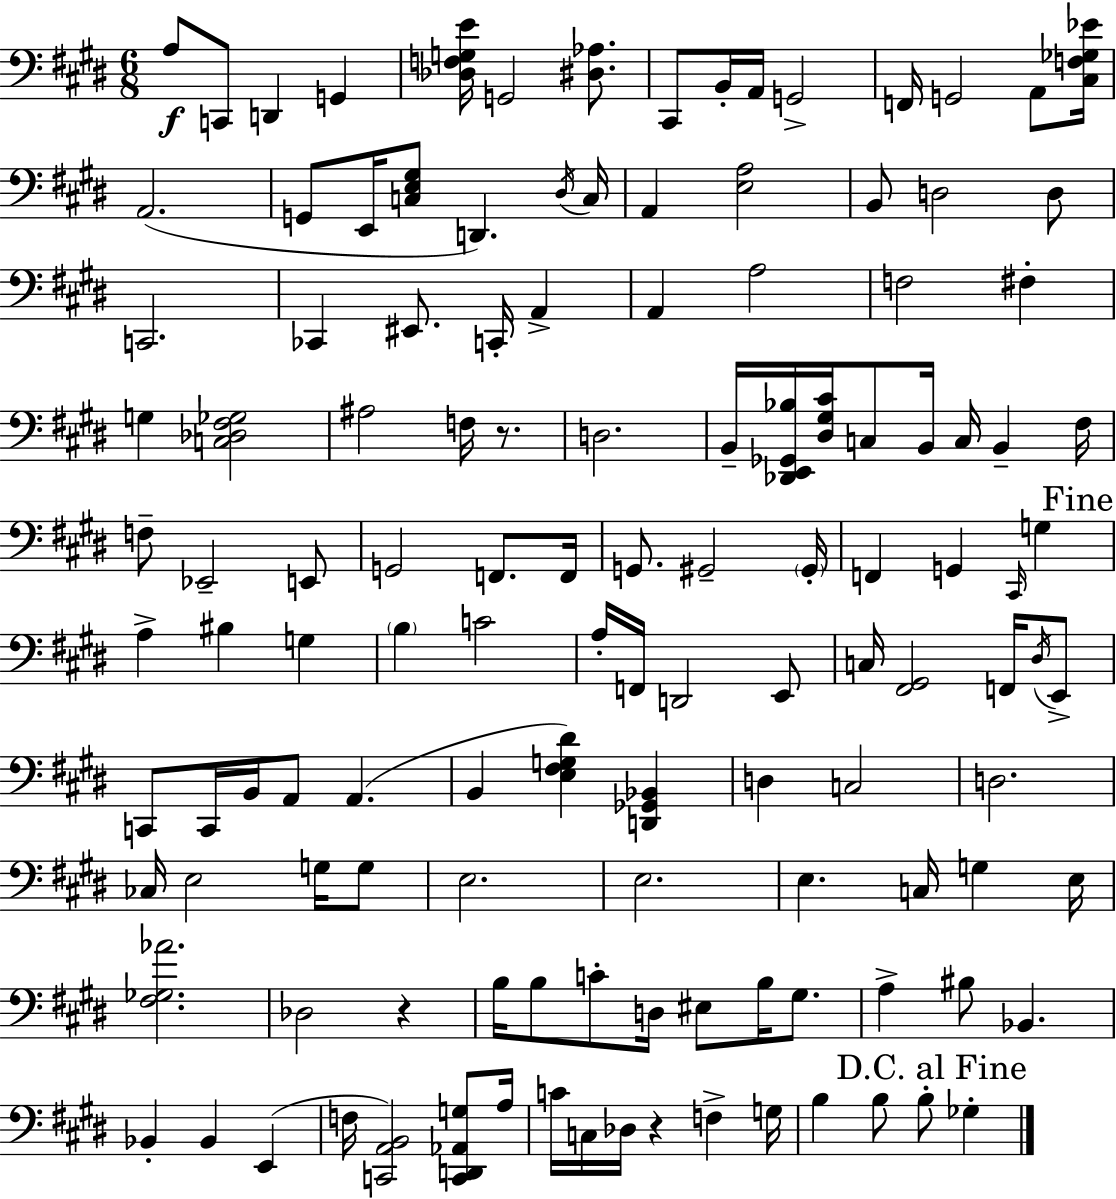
A3/e C2/e D2/q G2/q [Db3,F3,G3,E4]/s G2/h [D#3,Ab3]/e. C#2/e B2/s A2/s G2/h F2/s G2/h A2/e [C#3,F3,Gb3,Eb4]/s A2/h. G2/e E2/s [C3,E3,G#3]/e D2/q. {D#3/s} C3/s A2/q [E3,A3]/h B2/e D3/h D3/e C2/h. Cb2/q E#2/e. C2/s A2/q A2/q A3/h F3/h F#3/q G3/q [C3,Db3,F#3,Gb3]/h A#3/h F3/s R/e. D3/h. B2/s [Db2,E2,Gb2,Bb3]/s [D#3,G#3,C#4]/s C3/e B2/s C3/s B2/q F#3/s F3/e Eb2/h E2/e G2/h F2/e. F2/s G2/e. G#2/h G#2/s F2/q G2/q {C#2/s} G3/q A3/q B#3/q G3/q B3/q C4/h A3/s F2/s D2/h E2/e C3/s [F#2,G#2]/h F2/s {D#3/s} E2/e C2/e C2/s B2/s A2/e A2/q. B2/q [E3,F#3,G3,D#4]/q [D2,Gb2,Bb2]/q D3/q C3/h D3/h. Cb3/s E3/h G3/s G3/e E3/h. E3/h. E3/q. C3/s G3/q E3/s [F#3,Gb3,Ab4]/h. Db3/h R/q B3/s B3/e C4/e D3/s E#3/e B3/s G#3/e. A3/q B#3/e Bb2/q. Bb2/q Bb2/q E2/q F3/s [C2,A2,B2]/h [C2,D2,Ab2,G3]/e A3/s C4/s C3/s Db3/s R/q F3/q G3/s B3/q B3/e B3/e Gb3/q